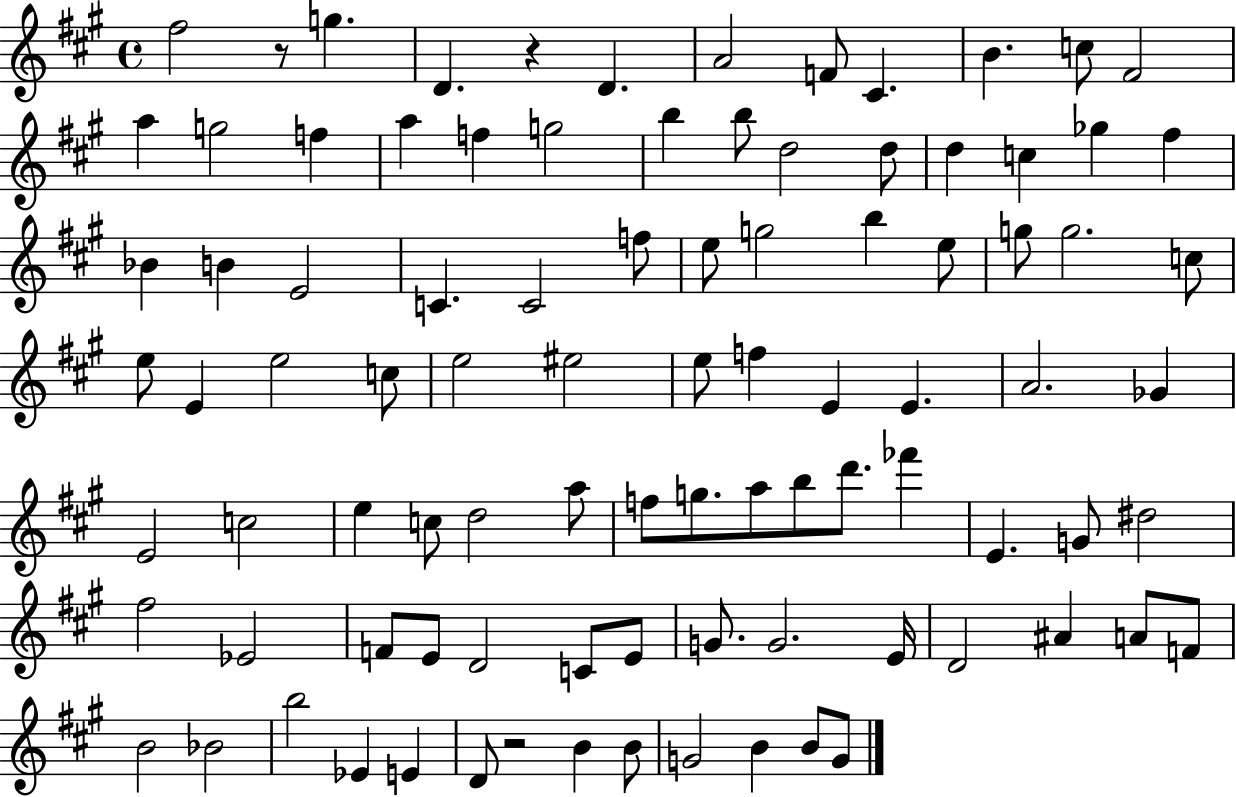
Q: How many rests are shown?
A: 3